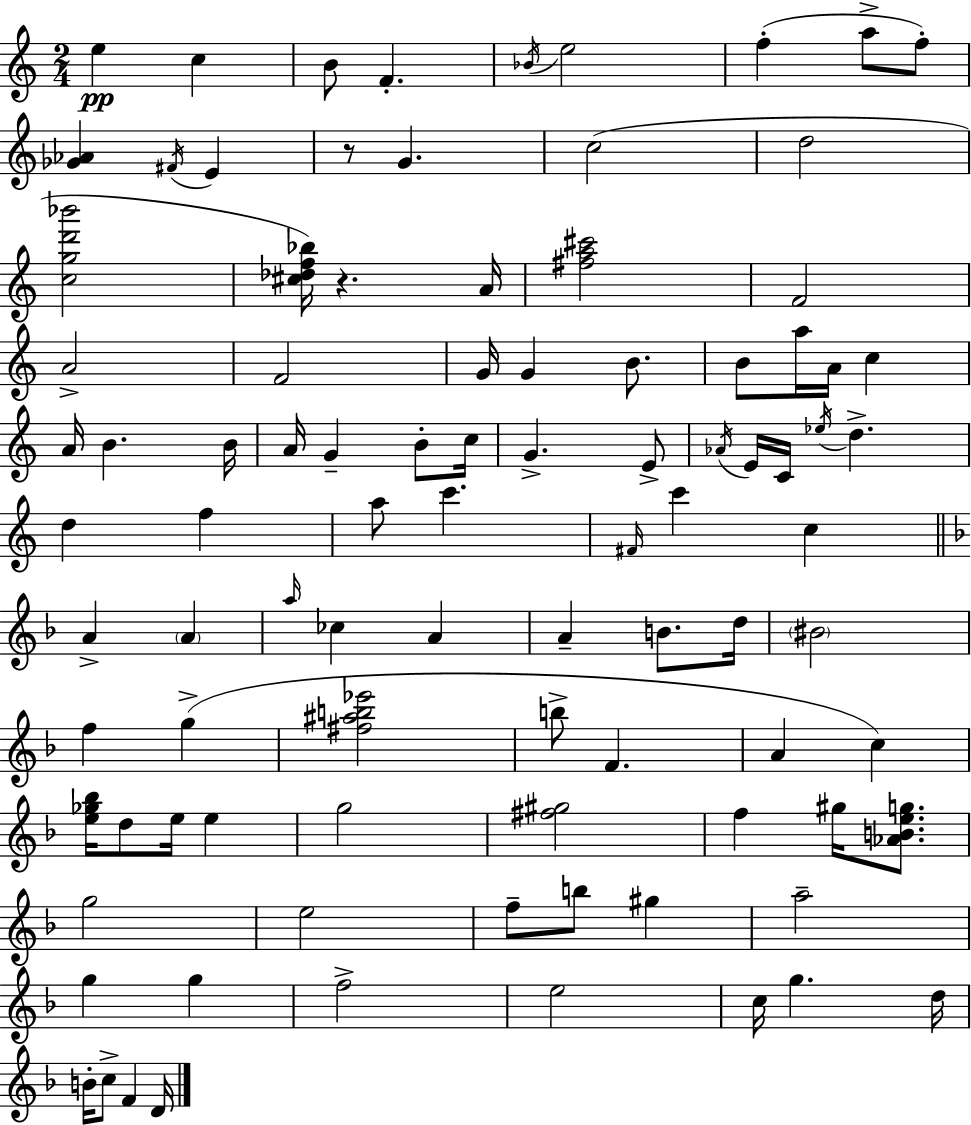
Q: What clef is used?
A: treble